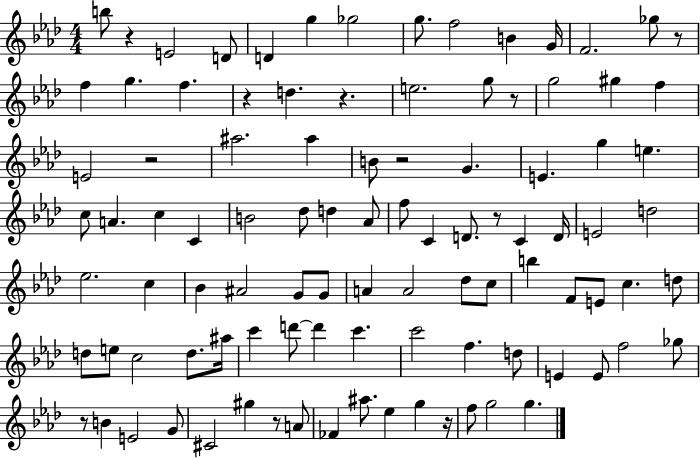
X:1
T:
M:4/4
L:1/8
K:Ab
=b z2 =E4 =D | =D2 g2 _g4 | g3/2 f4 =B2 G/2 | F6 _g z |
f2 g3 f3 | z2 =d3 z3 | =e6 g z | g4 ^g2 f2 |
=E4 z4 | ^a6 ^a2 | =B z4 G3 | =E3 g2 =e3 |
c =A3 c2 C2 | =B4 d =d2 A | f C2 =D3/2 z C2 =D/2 | =E4 =d4 |
e6 c2 | B2 ^A4 G G | =A2 =A4 d c | =b2 F =E c3 =d |
=d =e c4 =d3/2 ^a/2 | c'2 =d'- =d'2 c'3 | c'4 f3 =d | =E2 =E f4 _g |
z =B2 =E4 G | ^C4 ^g2 z =A | _F2 ^a3/2 e2 g2 z/2 | f g4 g3 |]